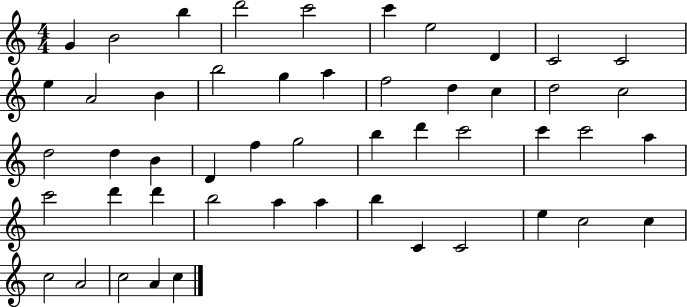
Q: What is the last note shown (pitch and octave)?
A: C5